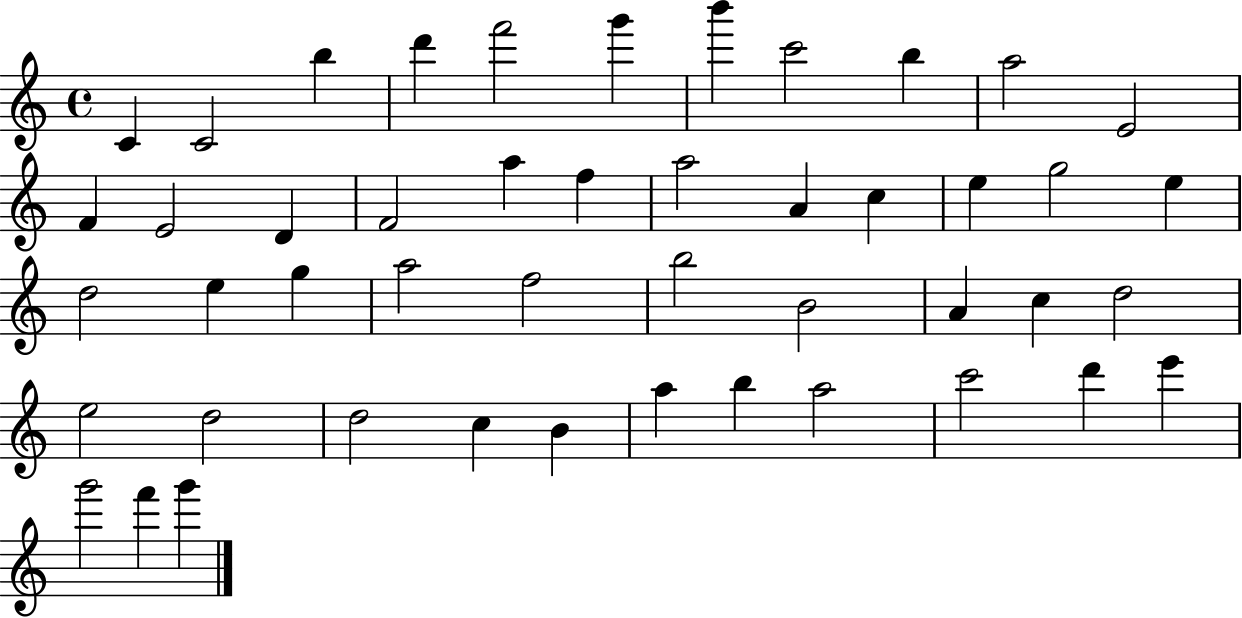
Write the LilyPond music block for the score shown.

{
  \clef treble
  \time 4/4
  \defaultTimeSignature
  \key c \major
  c'4 c'2 b''4 | d'''4 f'''2 g'''4 | b'''4 c'''2 b''4 | a''2 e'2 | \break f'4 e'2 d'4 | f'2 a''4 f''4 | a''2 a'4 c''4 | e''4 g''2 e''4 | \break d''2 e''4 g''4 | a''2 f''2 | b''2 b'2 | a'4 c''4 d''2 | \break e''2 d''2 | d''2 c''4 b'4 | a''4 b''4 a''2 | c'''2 d'''4 e'''4 | \break g'''2 f'''4 g'''4 | \bar "|."
}